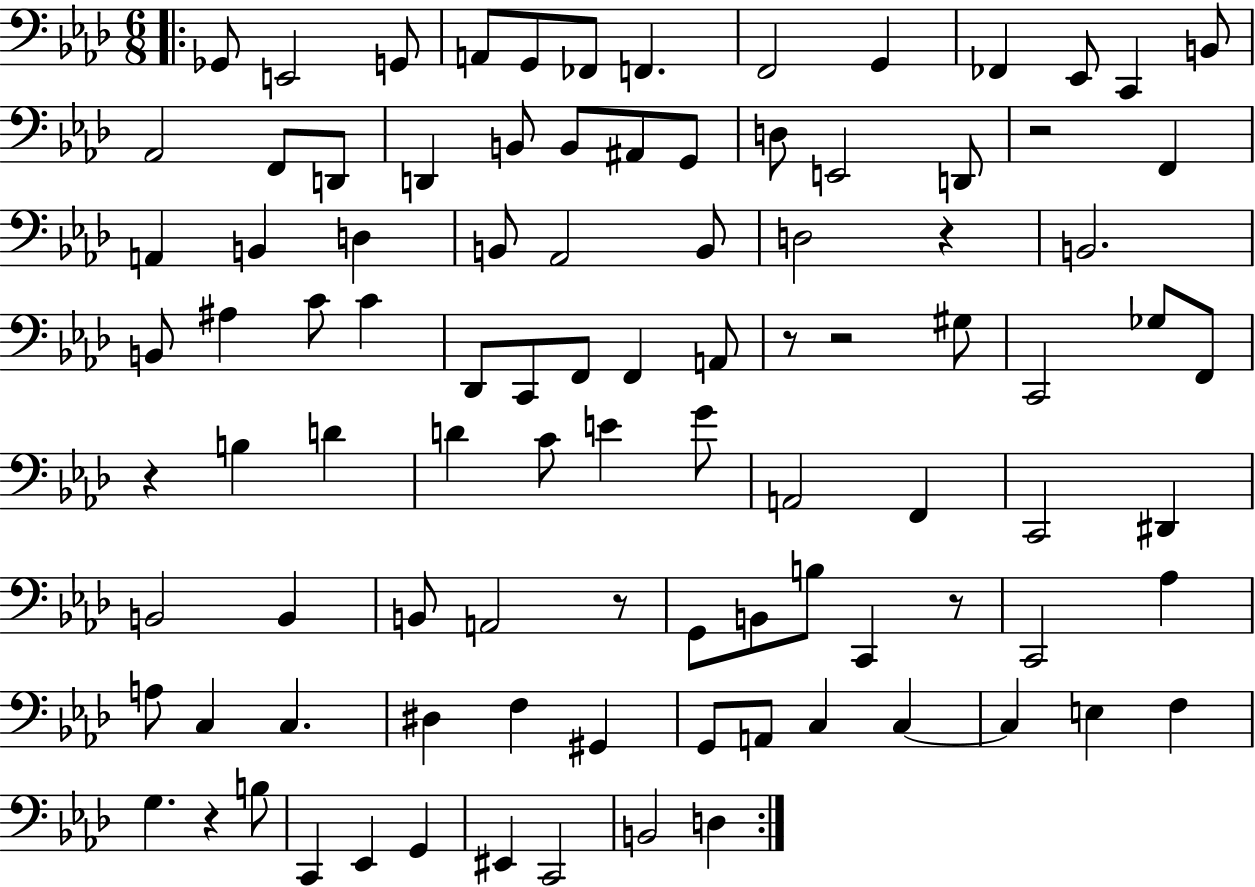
{
  \clef bass
  \numericTimeSignature
  \time 6/8
  \key aes \major
  \repeat volta 2 { \bar ".|:" ges,8 e,2 g,8 | a,8 g,8 fes,8 f,4. | f,2 g,4 | fes,4 ees,8 c,4 b,8 | \break aes,2 f,8 d,8 | d,4 b,8 b,8 ais,8 g,8 | d8 e,2 d,8 | r2 f,4 | \break a,4 b,4 d4 | b,8 aes,2 b,8 | d2 r4 | b,2. | \break b,8 ais4 c'8 c'4 | des,8 c,8 f,8 f,4 a,8 | r8 r2 gis8 | c,2 ges8 f,8 | \break r4 b4 d'4 | d'4 c'8 e'4 g'8 | a,2 f,4 | c,2 dis,4 | \break b,2 b,4 | b,8 a,2 r8 | g,8 b,8 b8 c,4 r8 | c,2 aes4 | \break a8 c4 c4. | dis4 f4 gis,4 | g,8 a,8 c4 c4~ | c4 e4 f4 | \break g4. r4 b8 | c,4 ees,4 g,4 | eis,4 c,2 | b,2 d4 | \break }
}